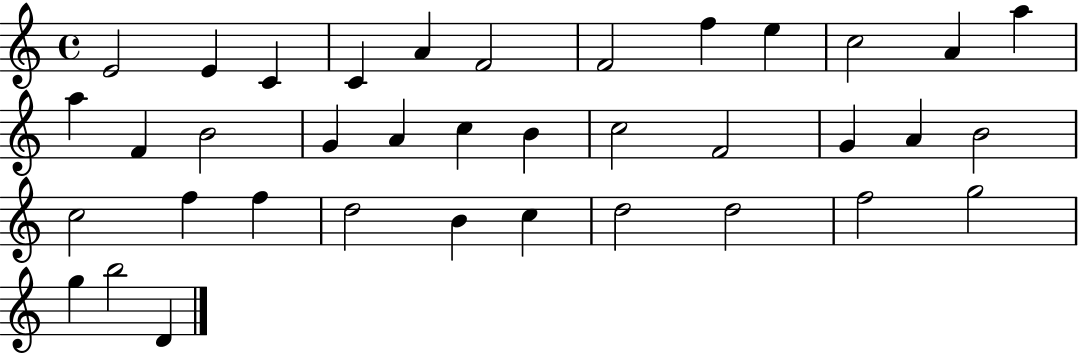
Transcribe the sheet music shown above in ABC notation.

X:1
T:
M:C
L:1/8
K:C
E4 E2 C2 | C2 A2 F4 | F4 f2 e2 | c4 A2 a2 |
a2 F2 B4 | G2 A2 c2 B2 | c4 F4 | G2 A2 B4 |
c4 f2 f2 | d4 B2 c2 | d4 d4 | f4 g4 |
g2 b4 D2 |]